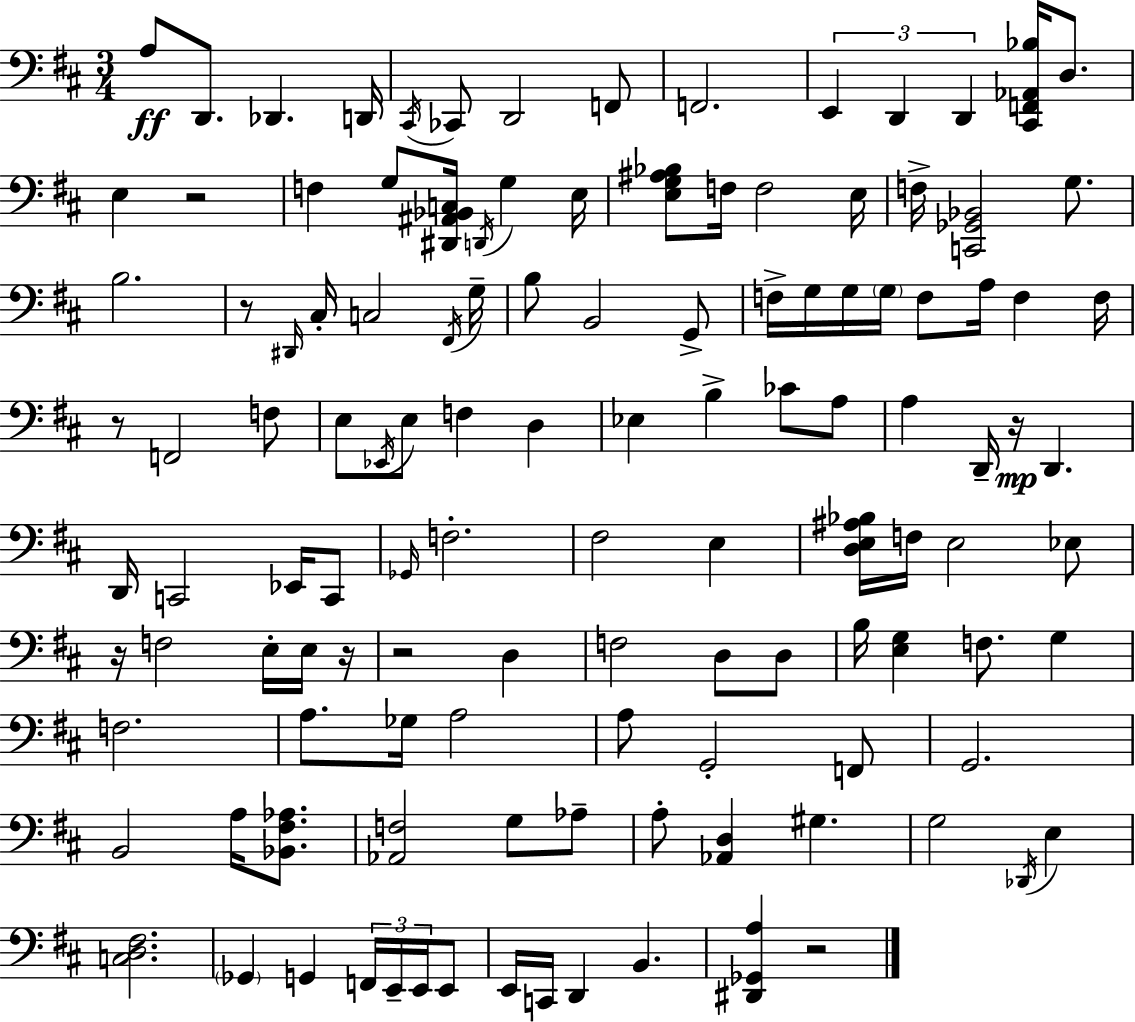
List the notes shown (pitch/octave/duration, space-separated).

A3/e D2/e. Db2/q. D2/s {C#2/s} Cb2/e D2/h F2/e F2/h. 3(E2/q D2/q D2/q) [C#2,F2,Ab2,Bb3]/s D3/e. E3/q R/h F3/q G3/e [D#2,A#2,Bb2,C3]/s {D2/s} G3/q E3/s [E3,G3,A#3,Bb3]/e F3/s F3/h E3/s F3/s [C2,Gb2,Bb2]/h G3/e. B3/h. R/e {D#2/s} C#3/s C3/h {F#2/s} G3/s B3/e B2/h G2/e F3/s G3/s G3/s G3/s F3/e A3/s F3/q F3/s R/e F2/h F3/e E3/e {Eb2/s} E3/e F3/q D3/q Eb3/q B3/q Cb4/e A3/e A3/q D2/s R/s D2/q. D2/s C2/h Eb2/s C2/e {Gb2/s} F3/h. F#3/h E3/q [D3,E3,A#3,Bb3]/s F3/s E3/h Eb3/e R/s F3/h E3/s E3/s R/s R/h D3/q F3/h D3/e D3/e B3/s [E3,G3]/q F3/e. G3/q F3/h. A3/e. Gb3/s A3/h A3/e G2/h F2/e G2/h. B2/h A3/s [Bb2,F#3,Ab3]/e. [Ab2,F3]/h G3/e Ab3/e A3/e [Ab2,D3]/q G#3/q. G3/h {Db2/s} E3/q [C3,D3,F#3]/h. Gb2/q G2/q 3(F2/s E2/s E2/s) E2/e E2/s C2/s D2/q B2/q. [D#2,Gb2,A3]/q R/h